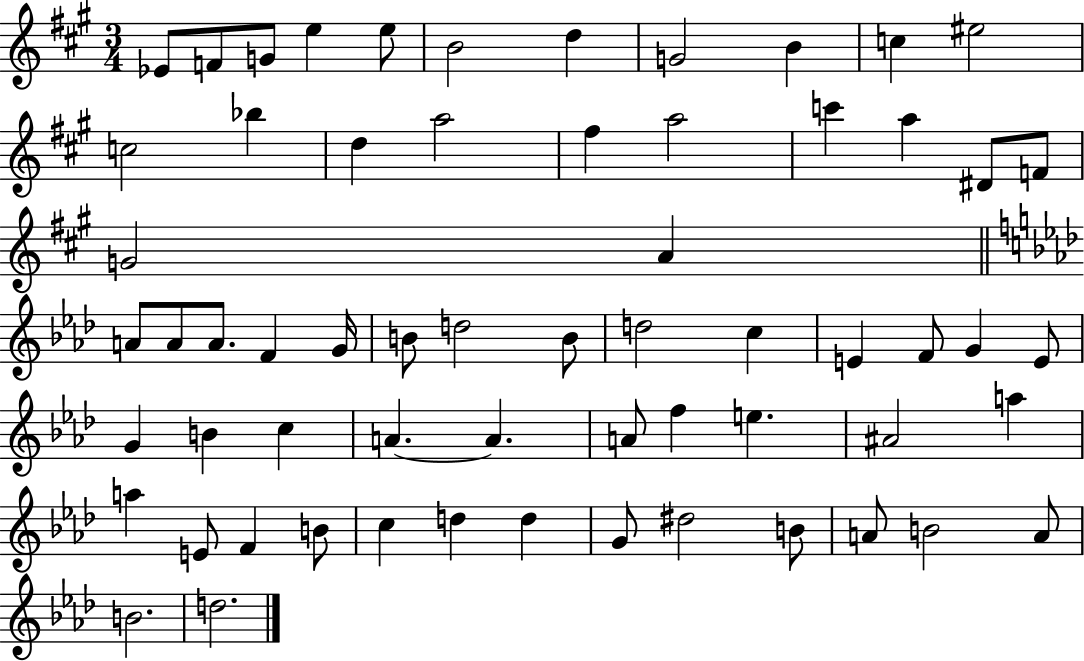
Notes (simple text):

Eb4/e F4/e G4/e E5/q E5/e B4/h D5/q G4/h B4/q C5/q E#5/h C5/h Bb5/q D5/q A5/h F#5/q A5/h C6/q A5/q D#4/e F4/e G4/h A4/q A4/e A4/e A4/e. F4/q G4/s B4/e D5/h B4/e D5/h C5/q E4/q F4/e G4/q E4/e G4/q B4/q C5/q A4/q. A4/q. A4/e F5/q E5/q. A#4/h A5/q A5/q E4/e F4/q B4/e C5/q D5/q D5/q G4/e D#5/h B4/e A4/e B4/h A4/e B4/h. D5/h.